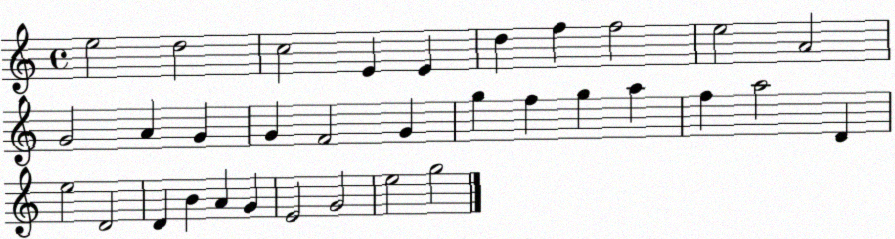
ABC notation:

X:1
T:
M:C
L:1/8
K:C
e4 d4 | c4 E2 E2 | d2 f2 f4 | e4 A4 |
G4 A2 G2 | G2 F4 G2 | g2 f2 g2 a2 | f2 a4 D2 |
e4 D4 | D2 B2 A2 G2 | E4 G4 | e4 g4 |]